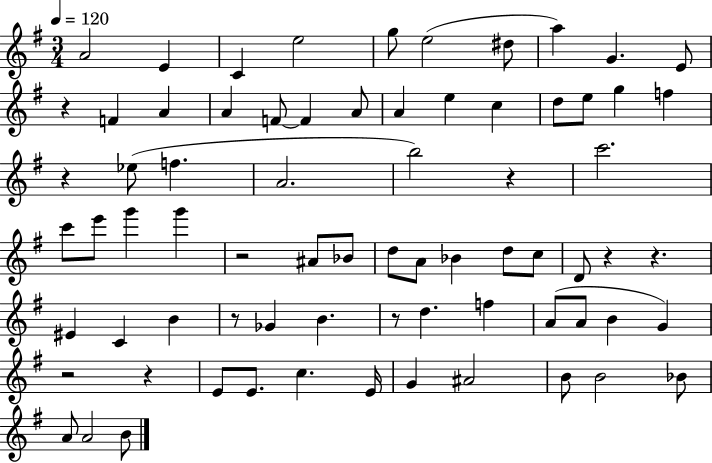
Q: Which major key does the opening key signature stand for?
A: G major